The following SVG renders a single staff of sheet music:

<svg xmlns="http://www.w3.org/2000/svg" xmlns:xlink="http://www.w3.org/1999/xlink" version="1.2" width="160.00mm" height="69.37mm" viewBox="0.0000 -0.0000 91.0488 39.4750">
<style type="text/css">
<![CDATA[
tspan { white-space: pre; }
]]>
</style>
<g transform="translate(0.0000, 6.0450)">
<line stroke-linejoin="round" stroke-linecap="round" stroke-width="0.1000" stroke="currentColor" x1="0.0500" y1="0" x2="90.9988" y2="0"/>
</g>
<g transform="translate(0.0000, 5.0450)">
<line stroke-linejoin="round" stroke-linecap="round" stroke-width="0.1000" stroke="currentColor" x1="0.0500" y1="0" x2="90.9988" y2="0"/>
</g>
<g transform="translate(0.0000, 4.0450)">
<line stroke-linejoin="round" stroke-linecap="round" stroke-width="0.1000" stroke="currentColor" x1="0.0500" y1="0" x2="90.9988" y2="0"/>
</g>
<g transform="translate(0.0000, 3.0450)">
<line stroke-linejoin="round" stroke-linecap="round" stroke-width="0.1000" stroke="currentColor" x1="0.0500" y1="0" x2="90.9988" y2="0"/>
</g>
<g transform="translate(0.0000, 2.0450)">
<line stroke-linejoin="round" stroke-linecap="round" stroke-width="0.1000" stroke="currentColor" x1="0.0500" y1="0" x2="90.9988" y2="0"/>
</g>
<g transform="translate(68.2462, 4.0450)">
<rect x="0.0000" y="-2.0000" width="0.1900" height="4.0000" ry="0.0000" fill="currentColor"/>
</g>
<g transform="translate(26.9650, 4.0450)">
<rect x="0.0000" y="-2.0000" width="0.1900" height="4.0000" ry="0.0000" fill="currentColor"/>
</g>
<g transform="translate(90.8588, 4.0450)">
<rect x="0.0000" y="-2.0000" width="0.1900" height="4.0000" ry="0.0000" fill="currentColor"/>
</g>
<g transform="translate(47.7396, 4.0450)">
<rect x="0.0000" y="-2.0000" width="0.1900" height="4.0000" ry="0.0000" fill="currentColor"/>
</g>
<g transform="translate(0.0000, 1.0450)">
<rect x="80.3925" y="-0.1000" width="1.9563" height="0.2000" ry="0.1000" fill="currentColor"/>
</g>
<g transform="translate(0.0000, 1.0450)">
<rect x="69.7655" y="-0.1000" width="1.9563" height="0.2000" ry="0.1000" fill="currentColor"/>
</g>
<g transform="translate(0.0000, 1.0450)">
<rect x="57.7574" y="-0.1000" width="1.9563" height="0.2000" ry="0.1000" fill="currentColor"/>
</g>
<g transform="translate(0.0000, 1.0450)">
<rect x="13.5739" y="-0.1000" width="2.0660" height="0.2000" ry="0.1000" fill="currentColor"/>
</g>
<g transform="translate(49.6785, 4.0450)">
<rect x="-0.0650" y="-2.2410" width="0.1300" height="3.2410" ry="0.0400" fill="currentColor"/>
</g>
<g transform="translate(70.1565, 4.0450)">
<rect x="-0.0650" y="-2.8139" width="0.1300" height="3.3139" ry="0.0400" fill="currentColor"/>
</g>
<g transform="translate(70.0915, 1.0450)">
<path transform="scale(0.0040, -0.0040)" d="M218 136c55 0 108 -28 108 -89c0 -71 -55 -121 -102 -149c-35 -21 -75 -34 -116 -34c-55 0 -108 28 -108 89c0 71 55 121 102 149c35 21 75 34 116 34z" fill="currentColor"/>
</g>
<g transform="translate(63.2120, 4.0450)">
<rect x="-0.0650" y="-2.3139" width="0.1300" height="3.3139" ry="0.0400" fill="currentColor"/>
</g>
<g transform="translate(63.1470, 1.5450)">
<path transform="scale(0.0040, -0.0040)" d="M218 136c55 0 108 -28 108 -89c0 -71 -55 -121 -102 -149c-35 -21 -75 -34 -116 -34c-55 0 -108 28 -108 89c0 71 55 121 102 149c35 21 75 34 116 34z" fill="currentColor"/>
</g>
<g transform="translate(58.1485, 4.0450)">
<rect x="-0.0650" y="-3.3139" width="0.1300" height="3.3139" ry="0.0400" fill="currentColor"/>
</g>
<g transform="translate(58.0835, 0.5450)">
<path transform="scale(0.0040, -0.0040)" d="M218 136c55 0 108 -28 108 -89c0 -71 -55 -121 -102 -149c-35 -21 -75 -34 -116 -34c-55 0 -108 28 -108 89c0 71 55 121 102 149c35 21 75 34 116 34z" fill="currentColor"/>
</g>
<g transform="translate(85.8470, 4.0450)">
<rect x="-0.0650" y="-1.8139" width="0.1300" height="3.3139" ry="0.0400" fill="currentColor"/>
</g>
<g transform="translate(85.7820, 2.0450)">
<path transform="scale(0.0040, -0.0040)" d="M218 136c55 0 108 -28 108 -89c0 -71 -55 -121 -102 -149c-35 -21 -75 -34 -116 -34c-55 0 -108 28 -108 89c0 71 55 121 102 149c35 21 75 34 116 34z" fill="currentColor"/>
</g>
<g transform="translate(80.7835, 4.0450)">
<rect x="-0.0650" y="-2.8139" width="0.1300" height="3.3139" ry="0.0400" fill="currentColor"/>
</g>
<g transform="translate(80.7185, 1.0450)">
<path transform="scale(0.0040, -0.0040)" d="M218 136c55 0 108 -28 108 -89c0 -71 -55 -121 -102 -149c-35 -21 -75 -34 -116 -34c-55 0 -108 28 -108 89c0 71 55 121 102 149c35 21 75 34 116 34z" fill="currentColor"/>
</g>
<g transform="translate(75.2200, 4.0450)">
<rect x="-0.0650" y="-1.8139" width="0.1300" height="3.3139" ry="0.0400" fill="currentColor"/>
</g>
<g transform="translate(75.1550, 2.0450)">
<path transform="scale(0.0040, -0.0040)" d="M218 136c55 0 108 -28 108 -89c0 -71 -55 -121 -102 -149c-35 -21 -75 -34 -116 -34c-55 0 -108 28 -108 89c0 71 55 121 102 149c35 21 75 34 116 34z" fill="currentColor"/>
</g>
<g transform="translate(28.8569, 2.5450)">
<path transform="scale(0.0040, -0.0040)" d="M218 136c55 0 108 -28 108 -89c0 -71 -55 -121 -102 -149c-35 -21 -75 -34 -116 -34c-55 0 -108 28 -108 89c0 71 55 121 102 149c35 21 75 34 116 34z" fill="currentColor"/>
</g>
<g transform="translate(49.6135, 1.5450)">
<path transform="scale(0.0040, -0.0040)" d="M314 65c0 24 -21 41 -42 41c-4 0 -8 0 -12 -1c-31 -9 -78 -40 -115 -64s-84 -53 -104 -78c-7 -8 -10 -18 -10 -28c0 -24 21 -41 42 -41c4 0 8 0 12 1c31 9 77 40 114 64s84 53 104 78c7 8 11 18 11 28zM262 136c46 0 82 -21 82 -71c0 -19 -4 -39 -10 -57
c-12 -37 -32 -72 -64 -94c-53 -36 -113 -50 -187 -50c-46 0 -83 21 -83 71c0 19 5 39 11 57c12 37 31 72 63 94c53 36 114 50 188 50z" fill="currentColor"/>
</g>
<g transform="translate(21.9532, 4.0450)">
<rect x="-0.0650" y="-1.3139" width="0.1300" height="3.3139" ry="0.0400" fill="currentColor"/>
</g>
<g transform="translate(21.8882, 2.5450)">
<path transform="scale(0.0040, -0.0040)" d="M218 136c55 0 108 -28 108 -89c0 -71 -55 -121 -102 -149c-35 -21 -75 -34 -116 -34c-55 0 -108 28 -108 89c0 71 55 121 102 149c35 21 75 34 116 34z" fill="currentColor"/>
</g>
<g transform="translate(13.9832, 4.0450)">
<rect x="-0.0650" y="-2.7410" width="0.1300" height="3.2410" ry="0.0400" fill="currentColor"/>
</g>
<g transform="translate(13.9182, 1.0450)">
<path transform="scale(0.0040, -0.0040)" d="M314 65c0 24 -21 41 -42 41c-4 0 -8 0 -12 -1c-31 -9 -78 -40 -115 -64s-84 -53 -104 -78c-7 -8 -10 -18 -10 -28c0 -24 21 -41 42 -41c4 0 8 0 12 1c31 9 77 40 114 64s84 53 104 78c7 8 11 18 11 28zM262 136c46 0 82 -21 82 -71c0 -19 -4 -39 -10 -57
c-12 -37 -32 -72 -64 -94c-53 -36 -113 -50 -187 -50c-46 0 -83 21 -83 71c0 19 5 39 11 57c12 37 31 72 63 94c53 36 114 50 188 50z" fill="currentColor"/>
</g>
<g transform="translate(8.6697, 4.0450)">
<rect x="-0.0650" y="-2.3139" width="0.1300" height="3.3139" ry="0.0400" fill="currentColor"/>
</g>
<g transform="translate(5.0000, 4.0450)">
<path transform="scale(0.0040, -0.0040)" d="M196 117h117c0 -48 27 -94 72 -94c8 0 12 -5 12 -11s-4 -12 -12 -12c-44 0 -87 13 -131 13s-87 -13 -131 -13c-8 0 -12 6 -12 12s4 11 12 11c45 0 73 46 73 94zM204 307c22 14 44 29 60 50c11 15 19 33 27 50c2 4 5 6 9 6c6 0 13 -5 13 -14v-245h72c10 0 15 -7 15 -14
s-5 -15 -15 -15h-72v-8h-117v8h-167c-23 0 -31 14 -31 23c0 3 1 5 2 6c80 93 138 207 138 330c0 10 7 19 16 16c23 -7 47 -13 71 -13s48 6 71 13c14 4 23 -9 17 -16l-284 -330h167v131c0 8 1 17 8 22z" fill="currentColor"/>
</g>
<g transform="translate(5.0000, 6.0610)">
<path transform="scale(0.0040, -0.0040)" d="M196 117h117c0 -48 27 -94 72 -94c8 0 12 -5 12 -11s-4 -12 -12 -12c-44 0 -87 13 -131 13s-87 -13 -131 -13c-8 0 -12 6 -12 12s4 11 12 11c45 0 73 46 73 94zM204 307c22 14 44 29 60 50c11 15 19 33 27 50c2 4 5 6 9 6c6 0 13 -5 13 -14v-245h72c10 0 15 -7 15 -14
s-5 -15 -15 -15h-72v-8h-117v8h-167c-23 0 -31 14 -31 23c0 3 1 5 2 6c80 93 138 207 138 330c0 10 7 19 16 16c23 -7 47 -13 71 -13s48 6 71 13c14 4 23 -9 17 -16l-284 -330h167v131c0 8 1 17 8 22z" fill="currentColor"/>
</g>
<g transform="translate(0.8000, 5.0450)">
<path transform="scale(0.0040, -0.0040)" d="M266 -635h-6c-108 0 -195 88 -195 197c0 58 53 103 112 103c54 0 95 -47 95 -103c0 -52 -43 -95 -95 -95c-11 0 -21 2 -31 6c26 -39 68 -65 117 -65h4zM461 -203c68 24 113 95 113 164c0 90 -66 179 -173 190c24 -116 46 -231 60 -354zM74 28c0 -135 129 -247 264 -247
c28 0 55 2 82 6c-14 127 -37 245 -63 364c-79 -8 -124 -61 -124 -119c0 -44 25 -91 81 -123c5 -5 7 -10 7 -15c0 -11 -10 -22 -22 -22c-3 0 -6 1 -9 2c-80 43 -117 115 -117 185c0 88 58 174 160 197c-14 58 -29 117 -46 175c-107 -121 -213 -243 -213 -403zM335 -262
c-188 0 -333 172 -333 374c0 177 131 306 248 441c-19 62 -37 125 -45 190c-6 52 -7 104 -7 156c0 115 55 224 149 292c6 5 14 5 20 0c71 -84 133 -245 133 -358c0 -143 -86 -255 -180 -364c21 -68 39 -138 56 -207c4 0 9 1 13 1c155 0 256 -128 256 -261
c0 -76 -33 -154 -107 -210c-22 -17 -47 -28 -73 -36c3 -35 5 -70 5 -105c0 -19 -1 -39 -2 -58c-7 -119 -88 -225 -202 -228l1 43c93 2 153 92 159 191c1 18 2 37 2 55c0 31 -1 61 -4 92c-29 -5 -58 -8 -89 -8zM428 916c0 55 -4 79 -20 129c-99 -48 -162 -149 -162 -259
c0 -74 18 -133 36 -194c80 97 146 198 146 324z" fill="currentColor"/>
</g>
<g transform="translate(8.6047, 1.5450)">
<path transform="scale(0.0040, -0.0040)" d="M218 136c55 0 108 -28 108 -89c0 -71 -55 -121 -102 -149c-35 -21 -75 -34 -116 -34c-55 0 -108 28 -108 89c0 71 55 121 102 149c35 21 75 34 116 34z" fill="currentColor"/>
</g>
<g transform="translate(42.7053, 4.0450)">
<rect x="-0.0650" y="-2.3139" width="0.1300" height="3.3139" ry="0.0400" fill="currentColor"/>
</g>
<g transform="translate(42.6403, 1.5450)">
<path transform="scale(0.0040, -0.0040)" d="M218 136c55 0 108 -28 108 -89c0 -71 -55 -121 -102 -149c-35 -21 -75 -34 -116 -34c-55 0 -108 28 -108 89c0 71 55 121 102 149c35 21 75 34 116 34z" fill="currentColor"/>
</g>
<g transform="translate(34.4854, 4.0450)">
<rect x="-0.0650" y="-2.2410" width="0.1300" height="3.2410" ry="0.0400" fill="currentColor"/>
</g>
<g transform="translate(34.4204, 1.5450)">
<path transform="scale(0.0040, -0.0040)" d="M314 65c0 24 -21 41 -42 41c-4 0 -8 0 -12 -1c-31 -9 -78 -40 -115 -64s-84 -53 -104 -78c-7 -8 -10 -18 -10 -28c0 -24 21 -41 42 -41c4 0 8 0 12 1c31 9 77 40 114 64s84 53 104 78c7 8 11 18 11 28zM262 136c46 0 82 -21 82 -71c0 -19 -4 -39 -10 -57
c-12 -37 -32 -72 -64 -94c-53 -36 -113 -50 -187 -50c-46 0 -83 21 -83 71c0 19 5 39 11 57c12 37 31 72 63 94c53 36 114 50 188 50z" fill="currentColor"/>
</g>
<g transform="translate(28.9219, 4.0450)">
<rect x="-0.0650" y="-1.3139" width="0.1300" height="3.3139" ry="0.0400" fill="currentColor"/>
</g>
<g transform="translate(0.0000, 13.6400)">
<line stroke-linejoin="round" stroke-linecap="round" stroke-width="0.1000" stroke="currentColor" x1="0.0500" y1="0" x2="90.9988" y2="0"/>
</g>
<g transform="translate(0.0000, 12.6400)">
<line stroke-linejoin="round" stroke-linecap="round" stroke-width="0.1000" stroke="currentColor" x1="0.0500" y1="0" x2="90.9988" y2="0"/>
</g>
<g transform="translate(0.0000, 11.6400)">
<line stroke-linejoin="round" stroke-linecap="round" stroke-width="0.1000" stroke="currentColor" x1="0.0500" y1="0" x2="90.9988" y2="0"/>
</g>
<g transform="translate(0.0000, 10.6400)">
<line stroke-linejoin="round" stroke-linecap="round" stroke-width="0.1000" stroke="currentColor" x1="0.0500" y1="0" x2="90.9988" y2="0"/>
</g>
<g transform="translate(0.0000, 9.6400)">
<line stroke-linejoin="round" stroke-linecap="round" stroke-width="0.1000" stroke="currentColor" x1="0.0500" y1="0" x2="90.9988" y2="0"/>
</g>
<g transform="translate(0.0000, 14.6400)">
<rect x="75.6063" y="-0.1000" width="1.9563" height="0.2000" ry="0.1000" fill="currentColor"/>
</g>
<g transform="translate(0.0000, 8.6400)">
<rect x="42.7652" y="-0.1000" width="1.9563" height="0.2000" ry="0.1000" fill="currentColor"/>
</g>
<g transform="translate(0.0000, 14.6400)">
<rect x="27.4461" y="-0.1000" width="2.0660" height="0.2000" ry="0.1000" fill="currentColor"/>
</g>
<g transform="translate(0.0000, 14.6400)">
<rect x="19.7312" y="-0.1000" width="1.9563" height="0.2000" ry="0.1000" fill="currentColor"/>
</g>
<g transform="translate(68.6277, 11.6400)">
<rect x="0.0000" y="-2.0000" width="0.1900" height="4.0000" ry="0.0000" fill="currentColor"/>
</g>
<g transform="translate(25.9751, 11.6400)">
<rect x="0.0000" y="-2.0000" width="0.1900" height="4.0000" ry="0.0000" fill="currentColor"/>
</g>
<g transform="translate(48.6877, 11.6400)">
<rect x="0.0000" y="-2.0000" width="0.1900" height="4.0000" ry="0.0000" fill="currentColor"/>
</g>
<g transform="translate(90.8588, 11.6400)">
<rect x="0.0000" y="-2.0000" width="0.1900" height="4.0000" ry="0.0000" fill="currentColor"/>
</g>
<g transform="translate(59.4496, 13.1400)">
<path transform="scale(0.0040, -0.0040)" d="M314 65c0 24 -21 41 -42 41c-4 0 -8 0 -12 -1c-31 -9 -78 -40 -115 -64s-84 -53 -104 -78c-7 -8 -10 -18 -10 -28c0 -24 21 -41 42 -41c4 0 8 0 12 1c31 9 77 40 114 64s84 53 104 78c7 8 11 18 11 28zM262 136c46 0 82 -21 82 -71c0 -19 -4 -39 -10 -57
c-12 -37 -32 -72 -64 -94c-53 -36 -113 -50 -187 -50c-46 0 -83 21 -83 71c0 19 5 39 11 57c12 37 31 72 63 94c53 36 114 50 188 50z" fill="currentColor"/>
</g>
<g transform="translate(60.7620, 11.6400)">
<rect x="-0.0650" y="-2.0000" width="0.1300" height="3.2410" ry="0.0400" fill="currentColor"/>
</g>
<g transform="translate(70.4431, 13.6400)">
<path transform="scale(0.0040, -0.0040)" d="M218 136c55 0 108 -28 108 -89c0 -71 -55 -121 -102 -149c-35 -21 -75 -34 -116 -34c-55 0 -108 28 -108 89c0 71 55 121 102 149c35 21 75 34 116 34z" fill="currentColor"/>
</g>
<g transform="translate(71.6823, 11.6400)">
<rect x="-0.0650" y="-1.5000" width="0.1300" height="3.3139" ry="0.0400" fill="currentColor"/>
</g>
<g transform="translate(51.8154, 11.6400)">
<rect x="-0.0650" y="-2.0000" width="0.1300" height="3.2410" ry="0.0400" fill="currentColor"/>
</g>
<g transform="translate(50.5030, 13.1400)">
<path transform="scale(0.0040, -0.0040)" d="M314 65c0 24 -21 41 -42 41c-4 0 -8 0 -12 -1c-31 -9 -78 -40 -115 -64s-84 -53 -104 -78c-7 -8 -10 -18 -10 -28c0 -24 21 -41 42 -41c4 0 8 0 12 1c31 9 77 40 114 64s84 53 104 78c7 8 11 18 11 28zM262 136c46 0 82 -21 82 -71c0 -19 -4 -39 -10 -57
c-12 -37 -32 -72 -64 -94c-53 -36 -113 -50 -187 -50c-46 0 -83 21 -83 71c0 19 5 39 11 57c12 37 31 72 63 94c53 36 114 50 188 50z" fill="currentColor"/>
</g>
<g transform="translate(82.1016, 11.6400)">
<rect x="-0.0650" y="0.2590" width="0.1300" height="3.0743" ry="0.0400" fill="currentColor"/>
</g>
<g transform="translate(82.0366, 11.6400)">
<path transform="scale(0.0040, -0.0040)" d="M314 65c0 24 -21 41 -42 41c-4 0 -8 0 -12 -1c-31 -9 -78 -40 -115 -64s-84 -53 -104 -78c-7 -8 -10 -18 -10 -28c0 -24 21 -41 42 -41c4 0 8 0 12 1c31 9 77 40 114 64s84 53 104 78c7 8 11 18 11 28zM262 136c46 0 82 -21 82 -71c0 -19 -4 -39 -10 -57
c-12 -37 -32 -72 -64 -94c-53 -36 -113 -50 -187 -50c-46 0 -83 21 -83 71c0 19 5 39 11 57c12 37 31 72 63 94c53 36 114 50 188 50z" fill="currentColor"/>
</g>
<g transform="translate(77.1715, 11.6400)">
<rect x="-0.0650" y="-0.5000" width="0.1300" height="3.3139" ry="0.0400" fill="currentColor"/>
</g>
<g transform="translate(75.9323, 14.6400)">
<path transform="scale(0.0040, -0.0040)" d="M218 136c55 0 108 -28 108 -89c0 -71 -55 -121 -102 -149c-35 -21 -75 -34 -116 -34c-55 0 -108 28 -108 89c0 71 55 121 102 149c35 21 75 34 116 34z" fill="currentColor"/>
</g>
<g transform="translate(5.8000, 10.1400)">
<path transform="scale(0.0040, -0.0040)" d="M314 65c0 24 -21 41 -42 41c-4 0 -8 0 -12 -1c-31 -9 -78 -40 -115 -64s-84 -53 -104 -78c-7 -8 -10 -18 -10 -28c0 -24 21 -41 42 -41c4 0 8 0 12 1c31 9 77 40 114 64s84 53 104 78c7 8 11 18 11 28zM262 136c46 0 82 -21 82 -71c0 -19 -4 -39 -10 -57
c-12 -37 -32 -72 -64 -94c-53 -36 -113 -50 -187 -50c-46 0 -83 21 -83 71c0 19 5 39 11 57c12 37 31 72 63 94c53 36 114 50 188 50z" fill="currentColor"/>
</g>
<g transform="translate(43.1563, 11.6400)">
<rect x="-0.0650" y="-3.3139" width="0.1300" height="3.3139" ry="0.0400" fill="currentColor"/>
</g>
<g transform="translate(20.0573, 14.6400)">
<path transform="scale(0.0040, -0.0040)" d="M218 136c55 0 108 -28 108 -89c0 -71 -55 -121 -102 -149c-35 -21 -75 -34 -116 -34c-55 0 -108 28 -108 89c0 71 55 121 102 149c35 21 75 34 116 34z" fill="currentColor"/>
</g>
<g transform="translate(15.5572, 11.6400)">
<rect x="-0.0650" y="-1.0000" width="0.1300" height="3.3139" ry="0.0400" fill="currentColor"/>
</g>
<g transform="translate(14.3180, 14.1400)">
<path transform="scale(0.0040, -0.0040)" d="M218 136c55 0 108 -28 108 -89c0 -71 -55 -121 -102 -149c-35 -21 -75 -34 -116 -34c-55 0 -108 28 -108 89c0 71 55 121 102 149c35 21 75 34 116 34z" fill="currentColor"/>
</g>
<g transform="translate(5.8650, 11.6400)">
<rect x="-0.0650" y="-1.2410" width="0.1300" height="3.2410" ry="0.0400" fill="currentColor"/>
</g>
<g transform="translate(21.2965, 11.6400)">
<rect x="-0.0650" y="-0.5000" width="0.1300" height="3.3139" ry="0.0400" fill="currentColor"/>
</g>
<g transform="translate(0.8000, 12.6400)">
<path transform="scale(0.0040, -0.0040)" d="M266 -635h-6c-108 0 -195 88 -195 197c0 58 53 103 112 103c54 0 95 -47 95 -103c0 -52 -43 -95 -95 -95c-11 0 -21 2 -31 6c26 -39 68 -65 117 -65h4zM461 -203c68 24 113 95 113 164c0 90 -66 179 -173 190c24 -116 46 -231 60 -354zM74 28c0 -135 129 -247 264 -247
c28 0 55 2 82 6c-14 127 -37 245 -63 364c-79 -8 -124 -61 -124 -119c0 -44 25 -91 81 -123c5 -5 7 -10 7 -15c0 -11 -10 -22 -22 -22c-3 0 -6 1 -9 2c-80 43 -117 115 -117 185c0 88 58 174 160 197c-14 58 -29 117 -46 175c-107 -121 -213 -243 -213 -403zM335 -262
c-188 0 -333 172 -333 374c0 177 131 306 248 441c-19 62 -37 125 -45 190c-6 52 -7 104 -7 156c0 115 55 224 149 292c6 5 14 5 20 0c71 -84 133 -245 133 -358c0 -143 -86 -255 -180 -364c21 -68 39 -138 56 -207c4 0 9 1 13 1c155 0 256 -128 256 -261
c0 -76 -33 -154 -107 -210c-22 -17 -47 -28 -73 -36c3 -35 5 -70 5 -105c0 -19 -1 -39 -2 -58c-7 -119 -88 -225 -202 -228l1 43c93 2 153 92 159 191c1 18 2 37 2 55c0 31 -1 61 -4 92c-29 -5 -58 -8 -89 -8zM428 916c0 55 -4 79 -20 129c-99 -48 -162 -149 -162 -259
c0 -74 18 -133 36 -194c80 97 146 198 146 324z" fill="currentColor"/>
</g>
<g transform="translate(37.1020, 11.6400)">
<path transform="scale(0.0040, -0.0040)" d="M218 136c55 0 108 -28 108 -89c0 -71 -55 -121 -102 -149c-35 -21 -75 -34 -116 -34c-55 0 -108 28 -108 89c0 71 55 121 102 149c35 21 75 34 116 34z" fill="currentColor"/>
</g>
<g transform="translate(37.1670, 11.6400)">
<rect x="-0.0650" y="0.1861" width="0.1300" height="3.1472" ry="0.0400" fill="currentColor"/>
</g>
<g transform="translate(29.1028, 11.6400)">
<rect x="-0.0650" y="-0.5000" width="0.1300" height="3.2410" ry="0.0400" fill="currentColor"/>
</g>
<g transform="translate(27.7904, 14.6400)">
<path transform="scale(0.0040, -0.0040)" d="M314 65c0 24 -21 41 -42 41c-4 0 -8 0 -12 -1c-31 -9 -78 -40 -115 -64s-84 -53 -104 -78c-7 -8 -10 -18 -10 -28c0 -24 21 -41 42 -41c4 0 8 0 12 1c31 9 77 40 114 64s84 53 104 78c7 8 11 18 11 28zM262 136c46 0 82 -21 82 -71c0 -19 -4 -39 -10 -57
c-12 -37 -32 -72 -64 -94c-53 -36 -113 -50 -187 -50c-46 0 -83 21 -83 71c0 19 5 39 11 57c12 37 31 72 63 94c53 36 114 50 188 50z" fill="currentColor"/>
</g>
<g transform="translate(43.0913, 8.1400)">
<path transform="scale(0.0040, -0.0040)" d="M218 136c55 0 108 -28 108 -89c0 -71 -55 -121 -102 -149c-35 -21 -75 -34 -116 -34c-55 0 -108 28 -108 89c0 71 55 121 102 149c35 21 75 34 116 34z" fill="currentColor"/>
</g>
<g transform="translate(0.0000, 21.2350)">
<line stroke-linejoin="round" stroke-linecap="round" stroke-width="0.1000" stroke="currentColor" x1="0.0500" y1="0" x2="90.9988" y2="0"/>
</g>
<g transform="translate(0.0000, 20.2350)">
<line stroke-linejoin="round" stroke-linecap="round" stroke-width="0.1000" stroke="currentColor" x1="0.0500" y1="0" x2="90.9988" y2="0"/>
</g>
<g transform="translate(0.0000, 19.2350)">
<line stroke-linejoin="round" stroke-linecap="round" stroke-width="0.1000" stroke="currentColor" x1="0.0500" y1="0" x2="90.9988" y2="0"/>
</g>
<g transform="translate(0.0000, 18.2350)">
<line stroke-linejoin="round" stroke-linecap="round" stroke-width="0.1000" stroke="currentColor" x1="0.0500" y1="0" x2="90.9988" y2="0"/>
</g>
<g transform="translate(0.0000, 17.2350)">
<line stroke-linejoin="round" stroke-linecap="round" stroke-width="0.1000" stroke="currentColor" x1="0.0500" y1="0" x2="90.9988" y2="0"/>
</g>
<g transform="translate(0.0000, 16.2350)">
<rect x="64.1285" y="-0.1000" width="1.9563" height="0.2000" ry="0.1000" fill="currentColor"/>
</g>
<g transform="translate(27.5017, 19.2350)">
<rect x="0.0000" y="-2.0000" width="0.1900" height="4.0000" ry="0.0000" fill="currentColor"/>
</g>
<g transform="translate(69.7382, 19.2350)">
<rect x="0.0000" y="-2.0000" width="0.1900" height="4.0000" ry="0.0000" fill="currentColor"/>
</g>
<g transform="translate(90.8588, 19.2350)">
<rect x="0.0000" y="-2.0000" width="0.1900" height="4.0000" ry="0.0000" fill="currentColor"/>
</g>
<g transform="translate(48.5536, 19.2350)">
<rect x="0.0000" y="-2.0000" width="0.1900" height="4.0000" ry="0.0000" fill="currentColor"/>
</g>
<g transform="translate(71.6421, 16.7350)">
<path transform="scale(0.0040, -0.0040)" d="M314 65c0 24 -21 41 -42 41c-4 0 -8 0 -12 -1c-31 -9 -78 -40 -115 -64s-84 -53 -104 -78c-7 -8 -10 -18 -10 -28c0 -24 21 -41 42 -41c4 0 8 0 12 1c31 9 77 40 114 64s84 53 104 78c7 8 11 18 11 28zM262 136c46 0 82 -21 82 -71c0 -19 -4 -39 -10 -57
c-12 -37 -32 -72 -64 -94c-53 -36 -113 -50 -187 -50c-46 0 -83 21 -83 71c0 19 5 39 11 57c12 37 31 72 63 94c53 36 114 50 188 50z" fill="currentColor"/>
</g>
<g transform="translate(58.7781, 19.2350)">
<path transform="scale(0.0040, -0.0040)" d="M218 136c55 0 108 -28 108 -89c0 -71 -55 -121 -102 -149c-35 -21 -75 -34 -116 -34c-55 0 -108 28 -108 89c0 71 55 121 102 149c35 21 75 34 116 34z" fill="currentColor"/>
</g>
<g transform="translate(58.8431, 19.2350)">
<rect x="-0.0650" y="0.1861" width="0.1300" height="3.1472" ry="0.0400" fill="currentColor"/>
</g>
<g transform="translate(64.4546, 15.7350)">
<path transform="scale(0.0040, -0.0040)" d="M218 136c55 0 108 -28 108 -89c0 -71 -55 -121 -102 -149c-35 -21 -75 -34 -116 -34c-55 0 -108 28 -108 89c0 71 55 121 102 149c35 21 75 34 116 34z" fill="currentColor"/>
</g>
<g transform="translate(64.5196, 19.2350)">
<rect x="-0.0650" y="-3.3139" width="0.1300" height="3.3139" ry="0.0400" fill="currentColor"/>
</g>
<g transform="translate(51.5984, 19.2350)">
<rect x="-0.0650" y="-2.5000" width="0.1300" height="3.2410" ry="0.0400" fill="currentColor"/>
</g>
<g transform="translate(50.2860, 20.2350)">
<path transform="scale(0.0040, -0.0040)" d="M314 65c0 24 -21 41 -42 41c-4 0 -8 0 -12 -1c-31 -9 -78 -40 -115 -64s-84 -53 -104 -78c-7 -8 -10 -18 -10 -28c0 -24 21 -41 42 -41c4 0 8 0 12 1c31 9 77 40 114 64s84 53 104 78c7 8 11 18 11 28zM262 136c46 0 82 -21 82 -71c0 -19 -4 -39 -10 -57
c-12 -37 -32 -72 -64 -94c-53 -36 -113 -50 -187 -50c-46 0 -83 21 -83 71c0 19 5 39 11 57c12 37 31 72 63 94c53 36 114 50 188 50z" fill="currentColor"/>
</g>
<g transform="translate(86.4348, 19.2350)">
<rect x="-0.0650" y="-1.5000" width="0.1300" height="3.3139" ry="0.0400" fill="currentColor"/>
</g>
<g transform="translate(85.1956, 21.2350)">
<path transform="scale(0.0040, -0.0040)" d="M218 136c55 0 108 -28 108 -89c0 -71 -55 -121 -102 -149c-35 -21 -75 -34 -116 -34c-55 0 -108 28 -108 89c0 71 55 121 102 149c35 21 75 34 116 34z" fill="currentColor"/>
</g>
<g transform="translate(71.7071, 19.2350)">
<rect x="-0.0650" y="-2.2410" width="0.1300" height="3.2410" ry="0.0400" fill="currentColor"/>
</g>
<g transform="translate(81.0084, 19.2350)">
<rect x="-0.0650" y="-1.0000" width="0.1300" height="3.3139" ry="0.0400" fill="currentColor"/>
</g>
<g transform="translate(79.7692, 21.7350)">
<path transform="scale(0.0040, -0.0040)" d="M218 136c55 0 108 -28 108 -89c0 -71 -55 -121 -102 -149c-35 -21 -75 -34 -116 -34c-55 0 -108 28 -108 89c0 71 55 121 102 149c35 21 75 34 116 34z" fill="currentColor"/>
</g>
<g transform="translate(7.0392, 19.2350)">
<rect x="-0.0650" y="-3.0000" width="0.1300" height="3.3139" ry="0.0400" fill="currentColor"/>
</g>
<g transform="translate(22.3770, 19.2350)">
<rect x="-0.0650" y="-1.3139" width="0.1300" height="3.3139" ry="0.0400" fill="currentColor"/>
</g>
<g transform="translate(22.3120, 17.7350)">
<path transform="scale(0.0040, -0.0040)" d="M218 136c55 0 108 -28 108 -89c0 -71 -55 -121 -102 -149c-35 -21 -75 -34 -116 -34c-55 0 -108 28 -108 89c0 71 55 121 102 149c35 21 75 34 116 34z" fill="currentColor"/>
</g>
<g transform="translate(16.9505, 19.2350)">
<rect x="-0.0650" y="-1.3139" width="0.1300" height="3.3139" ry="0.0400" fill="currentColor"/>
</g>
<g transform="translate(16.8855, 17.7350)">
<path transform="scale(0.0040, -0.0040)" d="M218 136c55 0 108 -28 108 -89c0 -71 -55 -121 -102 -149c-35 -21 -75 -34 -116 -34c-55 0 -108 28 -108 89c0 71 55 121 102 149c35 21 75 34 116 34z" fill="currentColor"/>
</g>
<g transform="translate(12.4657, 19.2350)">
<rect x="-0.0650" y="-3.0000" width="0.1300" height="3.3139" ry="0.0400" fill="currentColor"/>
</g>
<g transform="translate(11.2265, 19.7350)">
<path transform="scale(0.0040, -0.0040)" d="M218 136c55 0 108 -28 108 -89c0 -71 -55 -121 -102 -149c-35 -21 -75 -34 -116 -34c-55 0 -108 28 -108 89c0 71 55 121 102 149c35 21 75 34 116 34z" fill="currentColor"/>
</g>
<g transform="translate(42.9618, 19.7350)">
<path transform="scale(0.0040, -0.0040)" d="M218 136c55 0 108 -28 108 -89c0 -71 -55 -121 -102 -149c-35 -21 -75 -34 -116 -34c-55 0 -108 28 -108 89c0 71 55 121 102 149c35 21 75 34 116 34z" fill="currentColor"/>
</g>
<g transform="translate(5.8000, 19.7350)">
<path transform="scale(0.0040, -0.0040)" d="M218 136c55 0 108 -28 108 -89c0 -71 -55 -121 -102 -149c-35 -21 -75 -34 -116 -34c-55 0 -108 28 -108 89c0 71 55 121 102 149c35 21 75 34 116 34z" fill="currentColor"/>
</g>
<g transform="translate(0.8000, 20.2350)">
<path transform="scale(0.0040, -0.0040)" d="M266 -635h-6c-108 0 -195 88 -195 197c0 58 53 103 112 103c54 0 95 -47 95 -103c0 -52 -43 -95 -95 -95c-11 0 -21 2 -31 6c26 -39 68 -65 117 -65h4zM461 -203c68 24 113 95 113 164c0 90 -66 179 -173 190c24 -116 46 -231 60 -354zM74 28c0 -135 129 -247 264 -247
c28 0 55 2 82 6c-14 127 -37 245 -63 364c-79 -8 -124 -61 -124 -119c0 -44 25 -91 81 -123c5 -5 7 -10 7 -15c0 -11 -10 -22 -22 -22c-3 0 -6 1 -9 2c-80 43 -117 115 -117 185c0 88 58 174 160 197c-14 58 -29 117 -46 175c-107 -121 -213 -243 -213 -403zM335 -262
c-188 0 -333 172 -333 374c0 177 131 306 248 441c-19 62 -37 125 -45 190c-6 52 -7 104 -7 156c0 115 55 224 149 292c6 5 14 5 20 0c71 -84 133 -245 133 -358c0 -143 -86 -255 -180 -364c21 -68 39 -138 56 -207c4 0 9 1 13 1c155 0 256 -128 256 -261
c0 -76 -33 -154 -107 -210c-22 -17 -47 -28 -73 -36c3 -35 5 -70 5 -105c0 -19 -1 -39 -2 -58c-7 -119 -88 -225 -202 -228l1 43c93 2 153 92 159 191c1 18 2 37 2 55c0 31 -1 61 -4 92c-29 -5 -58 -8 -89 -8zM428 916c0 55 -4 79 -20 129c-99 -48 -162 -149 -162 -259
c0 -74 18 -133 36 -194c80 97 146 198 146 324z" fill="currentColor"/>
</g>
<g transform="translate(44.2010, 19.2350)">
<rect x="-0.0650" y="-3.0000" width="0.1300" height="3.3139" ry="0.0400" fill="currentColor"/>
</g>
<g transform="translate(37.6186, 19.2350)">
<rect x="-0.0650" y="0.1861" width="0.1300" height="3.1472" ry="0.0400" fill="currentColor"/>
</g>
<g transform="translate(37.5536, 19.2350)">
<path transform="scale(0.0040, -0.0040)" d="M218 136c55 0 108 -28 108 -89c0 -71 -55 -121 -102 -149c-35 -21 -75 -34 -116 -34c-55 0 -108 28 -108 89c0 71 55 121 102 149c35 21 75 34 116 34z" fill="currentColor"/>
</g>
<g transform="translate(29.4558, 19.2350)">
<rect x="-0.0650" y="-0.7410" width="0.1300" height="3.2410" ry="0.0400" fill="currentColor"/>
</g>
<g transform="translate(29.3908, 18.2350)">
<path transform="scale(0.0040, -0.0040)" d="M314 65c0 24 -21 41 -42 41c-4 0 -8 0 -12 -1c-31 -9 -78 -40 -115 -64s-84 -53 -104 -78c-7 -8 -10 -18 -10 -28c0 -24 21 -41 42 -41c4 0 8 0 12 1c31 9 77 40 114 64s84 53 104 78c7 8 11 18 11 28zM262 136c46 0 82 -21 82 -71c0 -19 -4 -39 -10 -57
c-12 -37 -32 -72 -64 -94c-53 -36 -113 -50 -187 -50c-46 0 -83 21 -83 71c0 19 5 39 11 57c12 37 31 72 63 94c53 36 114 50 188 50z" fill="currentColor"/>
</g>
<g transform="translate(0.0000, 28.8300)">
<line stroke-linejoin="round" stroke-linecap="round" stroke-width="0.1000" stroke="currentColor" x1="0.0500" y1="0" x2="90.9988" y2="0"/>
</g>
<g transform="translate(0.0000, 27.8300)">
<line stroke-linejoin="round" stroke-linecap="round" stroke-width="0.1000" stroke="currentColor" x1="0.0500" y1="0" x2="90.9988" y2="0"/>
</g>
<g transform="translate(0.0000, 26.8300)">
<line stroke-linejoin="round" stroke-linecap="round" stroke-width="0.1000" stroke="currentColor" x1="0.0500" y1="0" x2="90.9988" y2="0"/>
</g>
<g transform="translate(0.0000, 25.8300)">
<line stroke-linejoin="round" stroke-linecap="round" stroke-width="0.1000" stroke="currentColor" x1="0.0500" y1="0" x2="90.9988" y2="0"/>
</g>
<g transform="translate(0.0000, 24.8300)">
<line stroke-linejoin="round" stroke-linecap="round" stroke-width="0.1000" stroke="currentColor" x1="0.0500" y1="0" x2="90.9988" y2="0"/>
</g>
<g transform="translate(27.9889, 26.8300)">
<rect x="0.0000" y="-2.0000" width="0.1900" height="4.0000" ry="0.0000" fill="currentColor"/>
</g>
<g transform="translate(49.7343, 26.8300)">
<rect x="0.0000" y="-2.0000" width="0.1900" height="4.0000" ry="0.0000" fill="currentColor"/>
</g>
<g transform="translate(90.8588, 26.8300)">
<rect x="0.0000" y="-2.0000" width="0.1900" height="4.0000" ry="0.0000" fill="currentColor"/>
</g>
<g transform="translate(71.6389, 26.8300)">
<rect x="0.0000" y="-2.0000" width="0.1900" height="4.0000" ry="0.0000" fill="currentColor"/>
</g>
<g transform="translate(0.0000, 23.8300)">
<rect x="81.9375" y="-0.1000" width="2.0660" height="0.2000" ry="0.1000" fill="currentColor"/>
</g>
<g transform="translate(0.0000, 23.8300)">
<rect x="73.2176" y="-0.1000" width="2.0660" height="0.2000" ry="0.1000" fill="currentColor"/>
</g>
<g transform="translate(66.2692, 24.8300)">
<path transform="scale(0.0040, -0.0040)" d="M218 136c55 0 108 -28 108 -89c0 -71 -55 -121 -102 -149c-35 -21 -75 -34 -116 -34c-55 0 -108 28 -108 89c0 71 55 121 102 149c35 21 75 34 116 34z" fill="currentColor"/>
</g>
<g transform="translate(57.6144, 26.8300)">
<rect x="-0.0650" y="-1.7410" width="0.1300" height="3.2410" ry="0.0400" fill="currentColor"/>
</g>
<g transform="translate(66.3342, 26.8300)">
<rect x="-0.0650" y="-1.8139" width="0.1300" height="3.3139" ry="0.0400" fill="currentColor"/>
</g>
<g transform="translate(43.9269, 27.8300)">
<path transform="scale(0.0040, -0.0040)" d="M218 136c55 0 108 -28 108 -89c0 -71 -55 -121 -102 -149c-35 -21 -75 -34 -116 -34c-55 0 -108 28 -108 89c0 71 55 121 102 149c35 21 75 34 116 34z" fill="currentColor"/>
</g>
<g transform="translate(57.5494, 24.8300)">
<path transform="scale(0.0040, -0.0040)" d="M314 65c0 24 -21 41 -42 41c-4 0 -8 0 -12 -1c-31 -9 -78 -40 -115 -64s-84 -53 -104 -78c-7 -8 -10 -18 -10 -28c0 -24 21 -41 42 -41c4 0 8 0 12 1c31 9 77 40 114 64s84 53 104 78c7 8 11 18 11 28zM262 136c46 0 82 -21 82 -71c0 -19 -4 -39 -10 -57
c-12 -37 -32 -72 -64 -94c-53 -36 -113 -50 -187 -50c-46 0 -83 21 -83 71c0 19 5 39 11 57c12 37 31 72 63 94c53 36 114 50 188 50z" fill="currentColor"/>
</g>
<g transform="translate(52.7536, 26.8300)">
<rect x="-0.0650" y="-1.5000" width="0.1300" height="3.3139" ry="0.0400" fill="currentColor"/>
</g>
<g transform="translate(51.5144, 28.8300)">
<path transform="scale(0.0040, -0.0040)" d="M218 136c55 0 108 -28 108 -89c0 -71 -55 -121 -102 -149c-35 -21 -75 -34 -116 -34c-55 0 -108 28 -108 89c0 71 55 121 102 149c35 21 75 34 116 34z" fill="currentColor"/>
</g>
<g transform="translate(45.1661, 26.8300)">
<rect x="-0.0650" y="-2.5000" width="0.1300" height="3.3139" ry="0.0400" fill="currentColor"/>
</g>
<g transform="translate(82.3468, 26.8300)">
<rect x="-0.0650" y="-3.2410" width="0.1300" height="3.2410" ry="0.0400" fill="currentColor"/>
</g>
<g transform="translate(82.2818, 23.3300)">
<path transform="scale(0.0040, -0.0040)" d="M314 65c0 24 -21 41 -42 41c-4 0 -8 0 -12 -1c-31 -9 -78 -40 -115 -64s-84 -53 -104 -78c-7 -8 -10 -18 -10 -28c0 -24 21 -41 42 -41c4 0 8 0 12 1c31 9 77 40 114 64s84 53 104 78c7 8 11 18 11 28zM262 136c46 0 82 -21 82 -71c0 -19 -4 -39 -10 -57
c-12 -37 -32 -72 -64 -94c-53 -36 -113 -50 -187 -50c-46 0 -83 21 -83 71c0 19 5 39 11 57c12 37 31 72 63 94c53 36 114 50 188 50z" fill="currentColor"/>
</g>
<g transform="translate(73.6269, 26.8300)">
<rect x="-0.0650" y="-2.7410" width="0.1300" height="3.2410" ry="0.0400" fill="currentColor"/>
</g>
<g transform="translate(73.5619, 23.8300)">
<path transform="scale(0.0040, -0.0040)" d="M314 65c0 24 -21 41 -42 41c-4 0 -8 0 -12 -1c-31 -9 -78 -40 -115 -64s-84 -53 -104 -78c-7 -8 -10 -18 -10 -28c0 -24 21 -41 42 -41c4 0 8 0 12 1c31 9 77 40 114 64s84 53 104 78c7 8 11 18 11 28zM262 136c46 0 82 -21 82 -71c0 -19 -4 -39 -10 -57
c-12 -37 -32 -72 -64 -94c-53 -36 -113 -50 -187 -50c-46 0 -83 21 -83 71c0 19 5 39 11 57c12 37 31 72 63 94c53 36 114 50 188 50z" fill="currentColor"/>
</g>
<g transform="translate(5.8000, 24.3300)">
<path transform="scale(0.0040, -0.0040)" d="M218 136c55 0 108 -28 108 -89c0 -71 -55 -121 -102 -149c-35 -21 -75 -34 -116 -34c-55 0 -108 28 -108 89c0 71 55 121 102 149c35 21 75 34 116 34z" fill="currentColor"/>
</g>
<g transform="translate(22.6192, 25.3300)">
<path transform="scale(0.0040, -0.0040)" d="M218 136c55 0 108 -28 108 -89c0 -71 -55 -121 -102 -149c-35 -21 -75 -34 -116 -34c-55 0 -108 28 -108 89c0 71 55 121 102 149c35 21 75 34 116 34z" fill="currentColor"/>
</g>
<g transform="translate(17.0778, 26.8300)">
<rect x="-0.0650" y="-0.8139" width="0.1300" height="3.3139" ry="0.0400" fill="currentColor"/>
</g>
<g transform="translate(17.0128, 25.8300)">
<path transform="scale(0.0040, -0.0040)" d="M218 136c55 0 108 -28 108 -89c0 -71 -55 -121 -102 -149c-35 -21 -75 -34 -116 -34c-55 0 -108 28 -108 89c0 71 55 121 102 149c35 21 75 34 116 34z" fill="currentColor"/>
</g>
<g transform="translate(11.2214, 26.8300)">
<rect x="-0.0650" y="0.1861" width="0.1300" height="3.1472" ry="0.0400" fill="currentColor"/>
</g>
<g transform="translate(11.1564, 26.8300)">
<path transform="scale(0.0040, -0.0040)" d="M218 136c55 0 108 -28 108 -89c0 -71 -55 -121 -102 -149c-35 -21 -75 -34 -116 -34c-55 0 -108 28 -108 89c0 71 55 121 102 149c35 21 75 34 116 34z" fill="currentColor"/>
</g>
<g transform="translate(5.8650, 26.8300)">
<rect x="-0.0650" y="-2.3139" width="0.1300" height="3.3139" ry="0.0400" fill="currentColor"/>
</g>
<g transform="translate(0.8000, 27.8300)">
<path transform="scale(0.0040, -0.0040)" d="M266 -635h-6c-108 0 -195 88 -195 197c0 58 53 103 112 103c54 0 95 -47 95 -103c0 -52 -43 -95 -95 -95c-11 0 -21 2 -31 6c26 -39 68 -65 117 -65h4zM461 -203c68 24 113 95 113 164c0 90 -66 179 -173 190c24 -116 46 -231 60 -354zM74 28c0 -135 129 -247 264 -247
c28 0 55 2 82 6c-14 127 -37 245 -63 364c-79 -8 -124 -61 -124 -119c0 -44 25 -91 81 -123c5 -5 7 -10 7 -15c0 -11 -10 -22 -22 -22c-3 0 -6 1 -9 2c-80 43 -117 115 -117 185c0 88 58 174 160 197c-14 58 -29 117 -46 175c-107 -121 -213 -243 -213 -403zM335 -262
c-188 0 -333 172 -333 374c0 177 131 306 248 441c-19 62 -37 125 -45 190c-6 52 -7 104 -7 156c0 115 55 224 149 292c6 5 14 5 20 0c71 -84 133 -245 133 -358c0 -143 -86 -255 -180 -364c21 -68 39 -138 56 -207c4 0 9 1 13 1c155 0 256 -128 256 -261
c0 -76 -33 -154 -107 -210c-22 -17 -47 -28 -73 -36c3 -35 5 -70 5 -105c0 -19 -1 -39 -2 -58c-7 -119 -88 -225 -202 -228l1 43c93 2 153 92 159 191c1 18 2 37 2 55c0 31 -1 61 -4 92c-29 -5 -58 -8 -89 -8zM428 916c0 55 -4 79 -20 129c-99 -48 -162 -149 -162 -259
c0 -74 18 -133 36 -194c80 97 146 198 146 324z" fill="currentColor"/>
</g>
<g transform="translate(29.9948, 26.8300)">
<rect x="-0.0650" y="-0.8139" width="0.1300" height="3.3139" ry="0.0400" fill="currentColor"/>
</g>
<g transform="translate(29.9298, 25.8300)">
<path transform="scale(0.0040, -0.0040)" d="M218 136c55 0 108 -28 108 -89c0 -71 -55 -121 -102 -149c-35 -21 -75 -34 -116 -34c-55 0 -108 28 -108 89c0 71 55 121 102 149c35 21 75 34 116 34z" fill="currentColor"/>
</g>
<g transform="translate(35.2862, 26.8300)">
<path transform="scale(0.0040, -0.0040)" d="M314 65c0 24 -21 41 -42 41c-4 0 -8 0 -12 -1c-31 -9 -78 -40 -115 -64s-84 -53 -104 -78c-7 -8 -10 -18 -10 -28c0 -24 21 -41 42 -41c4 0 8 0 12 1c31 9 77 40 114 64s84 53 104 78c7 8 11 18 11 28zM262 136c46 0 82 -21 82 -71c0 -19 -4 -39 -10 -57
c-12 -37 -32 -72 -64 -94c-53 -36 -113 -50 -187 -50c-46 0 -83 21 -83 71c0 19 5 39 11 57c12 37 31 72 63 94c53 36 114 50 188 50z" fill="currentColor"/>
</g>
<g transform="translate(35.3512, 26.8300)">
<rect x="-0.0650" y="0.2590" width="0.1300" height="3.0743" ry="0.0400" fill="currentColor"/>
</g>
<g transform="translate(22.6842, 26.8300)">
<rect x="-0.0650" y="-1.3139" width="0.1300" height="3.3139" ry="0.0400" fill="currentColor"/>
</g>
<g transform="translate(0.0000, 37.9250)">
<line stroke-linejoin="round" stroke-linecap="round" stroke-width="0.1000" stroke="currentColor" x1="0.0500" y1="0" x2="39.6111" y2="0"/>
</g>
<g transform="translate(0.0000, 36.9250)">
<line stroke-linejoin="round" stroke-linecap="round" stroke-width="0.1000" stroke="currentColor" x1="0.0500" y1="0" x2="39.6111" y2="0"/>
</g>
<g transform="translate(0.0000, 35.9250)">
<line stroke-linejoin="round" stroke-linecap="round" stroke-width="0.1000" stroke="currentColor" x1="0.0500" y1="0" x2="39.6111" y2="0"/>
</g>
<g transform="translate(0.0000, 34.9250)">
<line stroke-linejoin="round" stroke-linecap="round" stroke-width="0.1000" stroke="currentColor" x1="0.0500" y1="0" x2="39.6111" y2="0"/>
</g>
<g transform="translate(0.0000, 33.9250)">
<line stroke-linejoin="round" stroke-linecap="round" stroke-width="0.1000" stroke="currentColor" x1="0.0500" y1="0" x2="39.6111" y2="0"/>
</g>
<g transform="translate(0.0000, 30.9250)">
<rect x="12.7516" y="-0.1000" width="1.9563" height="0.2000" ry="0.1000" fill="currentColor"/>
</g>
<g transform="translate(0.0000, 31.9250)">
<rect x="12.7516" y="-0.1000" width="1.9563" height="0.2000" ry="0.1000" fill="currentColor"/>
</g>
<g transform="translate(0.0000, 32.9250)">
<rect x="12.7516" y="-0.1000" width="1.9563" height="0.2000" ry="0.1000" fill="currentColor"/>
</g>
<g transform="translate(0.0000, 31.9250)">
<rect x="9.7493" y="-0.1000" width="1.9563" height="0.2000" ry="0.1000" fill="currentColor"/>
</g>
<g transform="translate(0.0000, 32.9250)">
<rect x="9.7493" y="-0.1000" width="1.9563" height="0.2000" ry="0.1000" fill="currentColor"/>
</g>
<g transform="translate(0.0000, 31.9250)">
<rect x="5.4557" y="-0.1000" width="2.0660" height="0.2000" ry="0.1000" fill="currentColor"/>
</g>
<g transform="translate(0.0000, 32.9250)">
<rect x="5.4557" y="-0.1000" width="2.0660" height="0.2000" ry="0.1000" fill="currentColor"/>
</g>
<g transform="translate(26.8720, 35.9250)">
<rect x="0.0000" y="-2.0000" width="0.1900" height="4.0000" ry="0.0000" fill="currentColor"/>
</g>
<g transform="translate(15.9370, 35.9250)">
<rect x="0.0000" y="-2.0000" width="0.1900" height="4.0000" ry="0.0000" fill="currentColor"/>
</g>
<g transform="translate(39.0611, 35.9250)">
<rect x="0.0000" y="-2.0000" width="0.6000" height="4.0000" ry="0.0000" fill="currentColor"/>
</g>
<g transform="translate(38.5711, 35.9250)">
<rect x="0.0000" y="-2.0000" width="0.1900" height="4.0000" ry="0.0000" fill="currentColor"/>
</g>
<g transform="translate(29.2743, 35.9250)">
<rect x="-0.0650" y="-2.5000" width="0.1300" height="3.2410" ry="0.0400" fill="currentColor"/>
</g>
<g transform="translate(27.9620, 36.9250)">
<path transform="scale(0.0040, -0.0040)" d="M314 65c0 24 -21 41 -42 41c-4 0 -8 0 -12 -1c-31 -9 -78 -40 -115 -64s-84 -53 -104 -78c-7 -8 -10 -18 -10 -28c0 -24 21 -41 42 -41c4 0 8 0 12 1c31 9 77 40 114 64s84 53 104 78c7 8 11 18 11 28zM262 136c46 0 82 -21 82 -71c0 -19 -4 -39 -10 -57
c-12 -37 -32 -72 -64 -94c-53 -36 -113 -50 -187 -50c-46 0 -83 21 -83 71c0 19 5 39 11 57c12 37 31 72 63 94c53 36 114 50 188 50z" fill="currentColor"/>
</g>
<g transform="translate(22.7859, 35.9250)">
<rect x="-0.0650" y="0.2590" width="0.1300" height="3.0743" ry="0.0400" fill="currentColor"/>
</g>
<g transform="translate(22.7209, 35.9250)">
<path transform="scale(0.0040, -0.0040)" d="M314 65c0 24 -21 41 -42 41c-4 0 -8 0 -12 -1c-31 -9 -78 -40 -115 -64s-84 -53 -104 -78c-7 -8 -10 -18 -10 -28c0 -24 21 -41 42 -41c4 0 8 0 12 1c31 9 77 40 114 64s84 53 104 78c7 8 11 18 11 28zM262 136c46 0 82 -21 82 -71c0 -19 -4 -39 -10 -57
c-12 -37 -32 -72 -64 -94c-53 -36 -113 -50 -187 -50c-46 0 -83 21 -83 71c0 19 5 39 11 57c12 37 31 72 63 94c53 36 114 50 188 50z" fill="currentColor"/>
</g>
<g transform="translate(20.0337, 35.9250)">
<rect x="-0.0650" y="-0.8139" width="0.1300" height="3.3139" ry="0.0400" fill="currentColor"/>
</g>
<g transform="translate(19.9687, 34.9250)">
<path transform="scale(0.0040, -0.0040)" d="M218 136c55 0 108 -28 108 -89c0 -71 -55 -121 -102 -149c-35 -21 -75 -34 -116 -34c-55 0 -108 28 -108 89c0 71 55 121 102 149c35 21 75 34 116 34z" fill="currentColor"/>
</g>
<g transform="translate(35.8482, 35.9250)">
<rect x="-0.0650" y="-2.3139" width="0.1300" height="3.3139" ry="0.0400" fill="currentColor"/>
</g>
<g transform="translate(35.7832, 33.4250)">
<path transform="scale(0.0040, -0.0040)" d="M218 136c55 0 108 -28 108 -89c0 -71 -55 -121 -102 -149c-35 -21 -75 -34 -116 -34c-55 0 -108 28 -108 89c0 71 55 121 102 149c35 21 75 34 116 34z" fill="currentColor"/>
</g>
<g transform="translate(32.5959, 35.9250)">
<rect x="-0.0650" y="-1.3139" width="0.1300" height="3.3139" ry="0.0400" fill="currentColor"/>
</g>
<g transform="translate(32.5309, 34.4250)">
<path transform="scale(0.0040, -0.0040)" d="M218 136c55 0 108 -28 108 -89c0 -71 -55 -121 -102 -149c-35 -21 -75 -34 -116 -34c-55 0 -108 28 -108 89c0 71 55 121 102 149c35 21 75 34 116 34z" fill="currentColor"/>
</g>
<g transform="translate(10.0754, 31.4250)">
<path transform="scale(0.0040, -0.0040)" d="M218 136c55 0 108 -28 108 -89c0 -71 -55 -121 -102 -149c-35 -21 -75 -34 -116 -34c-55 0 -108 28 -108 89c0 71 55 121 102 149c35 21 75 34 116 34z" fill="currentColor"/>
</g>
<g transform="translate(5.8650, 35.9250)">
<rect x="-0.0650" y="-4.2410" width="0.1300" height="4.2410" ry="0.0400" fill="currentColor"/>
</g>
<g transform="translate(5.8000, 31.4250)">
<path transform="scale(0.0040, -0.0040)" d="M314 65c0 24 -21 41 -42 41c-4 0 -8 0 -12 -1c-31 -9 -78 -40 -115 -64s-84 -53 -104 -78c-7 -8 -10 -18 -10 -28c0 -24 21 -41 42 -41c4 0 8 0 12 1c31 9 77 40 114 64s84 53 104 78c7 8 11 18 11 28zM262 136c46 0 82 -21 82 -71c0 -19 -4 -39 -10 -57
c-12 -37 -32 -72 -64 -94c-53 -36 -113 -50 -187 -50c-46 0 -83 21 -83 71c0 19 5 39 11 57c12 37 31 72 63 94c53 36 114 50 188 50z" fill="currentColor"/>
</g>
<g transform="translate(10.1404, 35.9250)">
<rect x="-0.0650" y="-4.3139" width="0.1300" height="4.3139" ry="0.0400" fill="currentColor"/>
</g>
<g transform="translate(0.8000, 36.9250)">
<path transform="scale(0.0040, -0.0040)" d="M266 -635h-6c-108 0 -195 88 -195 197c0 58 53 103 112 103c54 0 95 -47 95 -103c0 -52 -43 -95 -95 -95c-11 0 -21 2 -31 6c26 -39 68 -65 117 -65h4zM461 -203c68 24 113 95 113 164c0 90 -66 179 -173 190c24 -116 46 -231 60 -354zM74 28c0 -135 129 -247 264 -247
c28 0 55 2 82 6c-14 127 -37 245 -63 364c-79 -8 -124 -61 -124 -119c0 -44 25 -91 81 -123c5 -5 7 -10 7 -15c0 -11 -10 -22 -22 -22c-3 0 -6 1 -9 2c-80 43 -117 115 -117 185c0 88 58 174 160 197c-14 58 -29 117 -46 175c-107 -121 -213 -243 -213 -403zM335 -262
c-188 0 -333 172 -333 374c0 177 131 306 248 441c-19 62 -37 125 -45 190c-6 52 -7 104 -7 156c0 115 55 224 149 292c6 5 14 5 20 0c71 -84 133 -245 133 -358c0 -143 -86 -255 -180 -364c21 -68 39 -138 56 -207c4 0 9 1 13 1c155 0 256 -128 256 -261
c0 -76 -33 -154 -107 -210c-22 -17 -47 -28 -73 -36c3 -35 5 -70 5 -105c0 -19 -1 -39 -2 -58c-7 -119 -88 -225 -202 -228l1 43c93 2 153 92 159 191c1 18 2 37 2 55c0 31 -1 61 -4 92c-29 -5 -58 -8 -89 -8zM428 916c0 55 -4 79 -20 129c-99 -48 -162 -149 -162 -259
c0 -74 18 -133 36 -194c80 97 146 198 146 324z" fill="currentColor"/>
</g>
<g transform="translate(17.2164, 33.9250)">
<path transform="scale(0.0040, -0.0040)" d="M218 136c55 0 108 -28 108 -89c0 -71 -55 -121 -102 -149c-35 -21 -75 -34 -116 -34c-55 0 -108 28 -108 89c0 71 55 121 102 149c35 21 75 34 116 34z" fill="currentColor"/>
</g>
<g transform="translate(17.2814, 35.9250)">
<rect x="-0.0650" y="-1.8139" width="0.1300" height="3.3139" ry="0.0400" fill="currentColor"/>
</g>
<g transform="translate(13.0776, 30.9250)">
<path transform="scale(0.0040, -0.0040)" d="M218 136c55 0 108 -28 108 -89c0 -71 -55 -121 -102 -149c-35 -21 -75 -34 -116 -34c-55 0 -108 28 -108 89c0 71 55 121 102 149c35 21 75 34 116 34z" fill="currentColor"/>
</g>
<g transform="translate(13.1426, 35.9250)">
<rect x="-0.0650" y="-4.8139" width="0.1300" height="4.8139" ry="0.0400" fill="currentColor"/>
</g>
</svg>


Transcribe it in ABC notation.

X:1
T:
M:4/4
L:1/8
K:C
g2 a4 e2 | e2 g4 g2 | g4 b2 g2 | a2 f2 a2 f2 |
e4 D2 C2 | C4 B2 b2 | F4 F4 | E2 C2 B4 |
A2 A2 e2 e2 | d4 B2 A2 | G4 B2 b2 | g4 D2 E2 |
g2 B2 d2 e2 | d2 B4 G2 | E2 f4 f2 | a4 b4 |
d'4 d'2 e'2 | f2 d2 B4 | G4 e2 g2 |]